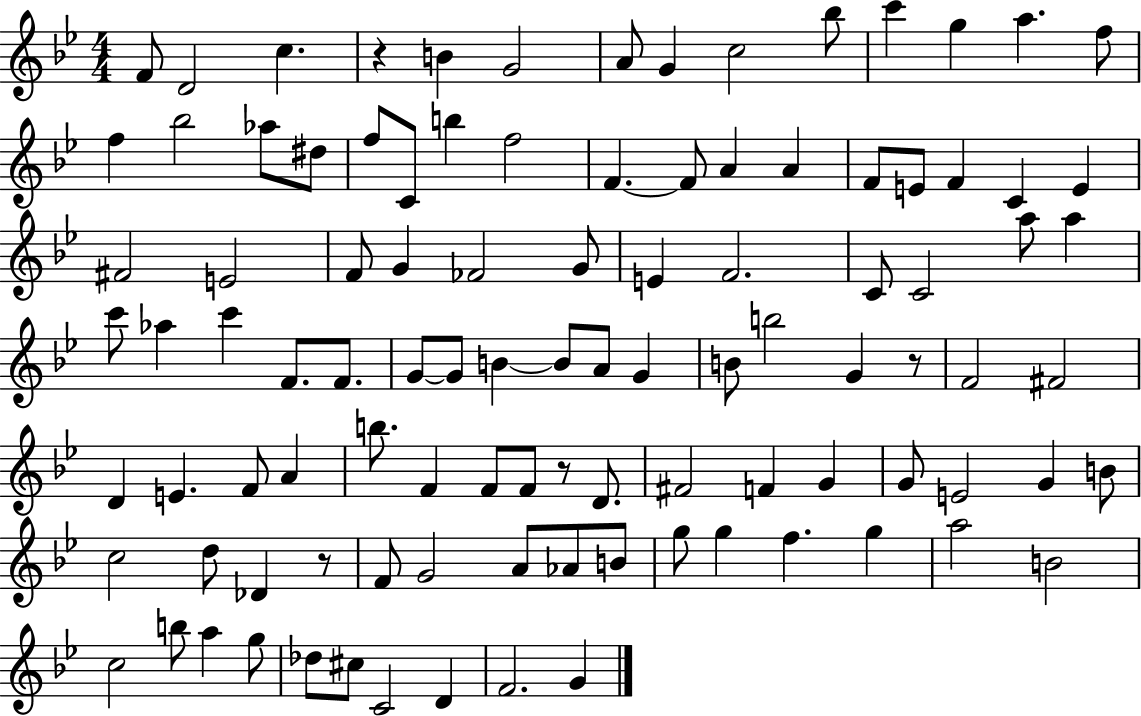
{
  \clef treble
  \numericTimeSignature
  \time 4/4
  \key bes \major
  f'8 d'2 c''4. | r4 b'4 g'2 | a'8 g'4 c''2 bes''8 | c'''4 g''4 a''4. f''8 | \break f''4 bes''2 aes''8 dis''8 | f''8 c'8 b''4 f''2 | f'4.~ f'8 a'4 a'4 | f'8 e'8 f'4 c'4 e'4 | \break fis'2 e'2 | f'8 g'4 fes'2 g'8 | e'4 f'2. | c'8 c'2 a''8 a''4 | \break c'''8 aes''4 c'''4 f'8. f'8. | g'8~ g'8 b'4~ b'8 a'8 g'4 | b'8 b''2 g'4 r8 | f'2 fis'2 | \break d'4 e'4. f'8 a'4 | b''8. f'4 f'8 f'8 r8 d'8. | fis'2 f'4 g'4 | g'8 e'2 g'4 b'8 | \break c''2 d''8 des'4 r8 | f'8 g'2 a'8 aes'8 b'8 | g''8 g''4 f''4. g''4 | a''2 b'2 | \break c''2 b''8 a''4 g''8 | des''8 cis''8 c'2 d'4 | f'2. g'4 | \bar "|."
}